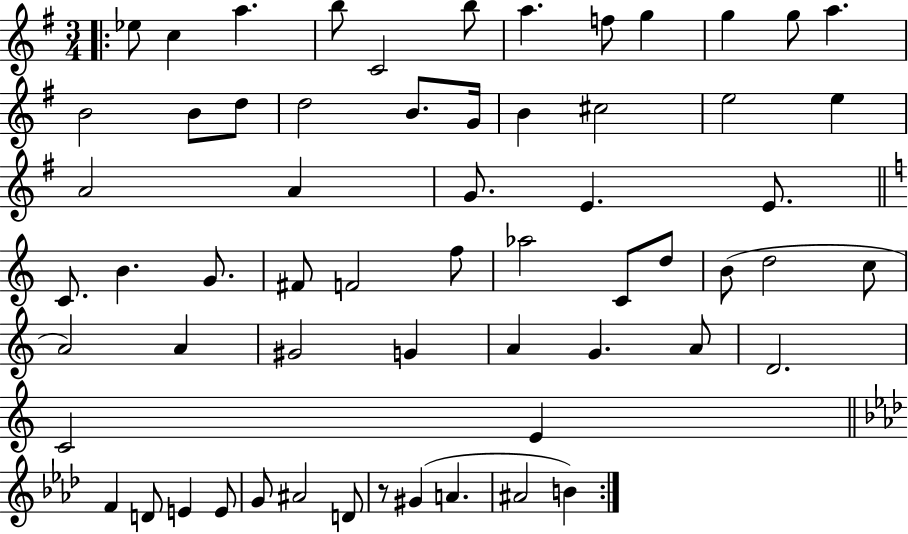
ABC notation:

X:1
T:
M:3/4
L:1/8
K:G
|: _e c2 a3 | b C4 b | a3 =f g2 | g2 g a3 |
B4 B d | d4 B3/2 G/2 | B2 ^c4 | e4 e2 |
A4 A2 | G3/2 E3 E3/2 ||
K:C
C3/2 B3 G3/2 | ^F =F4 =f | _a4 C d | (B d4 c |
A4) A2 | ^G4 =G2 | A2 G3 A | D6 |
C4 E2 ||
K:Ab
F2 =D =E2 =E | G ^A4 =D | z (^G2 =A3 | ^A4 =B2) :|